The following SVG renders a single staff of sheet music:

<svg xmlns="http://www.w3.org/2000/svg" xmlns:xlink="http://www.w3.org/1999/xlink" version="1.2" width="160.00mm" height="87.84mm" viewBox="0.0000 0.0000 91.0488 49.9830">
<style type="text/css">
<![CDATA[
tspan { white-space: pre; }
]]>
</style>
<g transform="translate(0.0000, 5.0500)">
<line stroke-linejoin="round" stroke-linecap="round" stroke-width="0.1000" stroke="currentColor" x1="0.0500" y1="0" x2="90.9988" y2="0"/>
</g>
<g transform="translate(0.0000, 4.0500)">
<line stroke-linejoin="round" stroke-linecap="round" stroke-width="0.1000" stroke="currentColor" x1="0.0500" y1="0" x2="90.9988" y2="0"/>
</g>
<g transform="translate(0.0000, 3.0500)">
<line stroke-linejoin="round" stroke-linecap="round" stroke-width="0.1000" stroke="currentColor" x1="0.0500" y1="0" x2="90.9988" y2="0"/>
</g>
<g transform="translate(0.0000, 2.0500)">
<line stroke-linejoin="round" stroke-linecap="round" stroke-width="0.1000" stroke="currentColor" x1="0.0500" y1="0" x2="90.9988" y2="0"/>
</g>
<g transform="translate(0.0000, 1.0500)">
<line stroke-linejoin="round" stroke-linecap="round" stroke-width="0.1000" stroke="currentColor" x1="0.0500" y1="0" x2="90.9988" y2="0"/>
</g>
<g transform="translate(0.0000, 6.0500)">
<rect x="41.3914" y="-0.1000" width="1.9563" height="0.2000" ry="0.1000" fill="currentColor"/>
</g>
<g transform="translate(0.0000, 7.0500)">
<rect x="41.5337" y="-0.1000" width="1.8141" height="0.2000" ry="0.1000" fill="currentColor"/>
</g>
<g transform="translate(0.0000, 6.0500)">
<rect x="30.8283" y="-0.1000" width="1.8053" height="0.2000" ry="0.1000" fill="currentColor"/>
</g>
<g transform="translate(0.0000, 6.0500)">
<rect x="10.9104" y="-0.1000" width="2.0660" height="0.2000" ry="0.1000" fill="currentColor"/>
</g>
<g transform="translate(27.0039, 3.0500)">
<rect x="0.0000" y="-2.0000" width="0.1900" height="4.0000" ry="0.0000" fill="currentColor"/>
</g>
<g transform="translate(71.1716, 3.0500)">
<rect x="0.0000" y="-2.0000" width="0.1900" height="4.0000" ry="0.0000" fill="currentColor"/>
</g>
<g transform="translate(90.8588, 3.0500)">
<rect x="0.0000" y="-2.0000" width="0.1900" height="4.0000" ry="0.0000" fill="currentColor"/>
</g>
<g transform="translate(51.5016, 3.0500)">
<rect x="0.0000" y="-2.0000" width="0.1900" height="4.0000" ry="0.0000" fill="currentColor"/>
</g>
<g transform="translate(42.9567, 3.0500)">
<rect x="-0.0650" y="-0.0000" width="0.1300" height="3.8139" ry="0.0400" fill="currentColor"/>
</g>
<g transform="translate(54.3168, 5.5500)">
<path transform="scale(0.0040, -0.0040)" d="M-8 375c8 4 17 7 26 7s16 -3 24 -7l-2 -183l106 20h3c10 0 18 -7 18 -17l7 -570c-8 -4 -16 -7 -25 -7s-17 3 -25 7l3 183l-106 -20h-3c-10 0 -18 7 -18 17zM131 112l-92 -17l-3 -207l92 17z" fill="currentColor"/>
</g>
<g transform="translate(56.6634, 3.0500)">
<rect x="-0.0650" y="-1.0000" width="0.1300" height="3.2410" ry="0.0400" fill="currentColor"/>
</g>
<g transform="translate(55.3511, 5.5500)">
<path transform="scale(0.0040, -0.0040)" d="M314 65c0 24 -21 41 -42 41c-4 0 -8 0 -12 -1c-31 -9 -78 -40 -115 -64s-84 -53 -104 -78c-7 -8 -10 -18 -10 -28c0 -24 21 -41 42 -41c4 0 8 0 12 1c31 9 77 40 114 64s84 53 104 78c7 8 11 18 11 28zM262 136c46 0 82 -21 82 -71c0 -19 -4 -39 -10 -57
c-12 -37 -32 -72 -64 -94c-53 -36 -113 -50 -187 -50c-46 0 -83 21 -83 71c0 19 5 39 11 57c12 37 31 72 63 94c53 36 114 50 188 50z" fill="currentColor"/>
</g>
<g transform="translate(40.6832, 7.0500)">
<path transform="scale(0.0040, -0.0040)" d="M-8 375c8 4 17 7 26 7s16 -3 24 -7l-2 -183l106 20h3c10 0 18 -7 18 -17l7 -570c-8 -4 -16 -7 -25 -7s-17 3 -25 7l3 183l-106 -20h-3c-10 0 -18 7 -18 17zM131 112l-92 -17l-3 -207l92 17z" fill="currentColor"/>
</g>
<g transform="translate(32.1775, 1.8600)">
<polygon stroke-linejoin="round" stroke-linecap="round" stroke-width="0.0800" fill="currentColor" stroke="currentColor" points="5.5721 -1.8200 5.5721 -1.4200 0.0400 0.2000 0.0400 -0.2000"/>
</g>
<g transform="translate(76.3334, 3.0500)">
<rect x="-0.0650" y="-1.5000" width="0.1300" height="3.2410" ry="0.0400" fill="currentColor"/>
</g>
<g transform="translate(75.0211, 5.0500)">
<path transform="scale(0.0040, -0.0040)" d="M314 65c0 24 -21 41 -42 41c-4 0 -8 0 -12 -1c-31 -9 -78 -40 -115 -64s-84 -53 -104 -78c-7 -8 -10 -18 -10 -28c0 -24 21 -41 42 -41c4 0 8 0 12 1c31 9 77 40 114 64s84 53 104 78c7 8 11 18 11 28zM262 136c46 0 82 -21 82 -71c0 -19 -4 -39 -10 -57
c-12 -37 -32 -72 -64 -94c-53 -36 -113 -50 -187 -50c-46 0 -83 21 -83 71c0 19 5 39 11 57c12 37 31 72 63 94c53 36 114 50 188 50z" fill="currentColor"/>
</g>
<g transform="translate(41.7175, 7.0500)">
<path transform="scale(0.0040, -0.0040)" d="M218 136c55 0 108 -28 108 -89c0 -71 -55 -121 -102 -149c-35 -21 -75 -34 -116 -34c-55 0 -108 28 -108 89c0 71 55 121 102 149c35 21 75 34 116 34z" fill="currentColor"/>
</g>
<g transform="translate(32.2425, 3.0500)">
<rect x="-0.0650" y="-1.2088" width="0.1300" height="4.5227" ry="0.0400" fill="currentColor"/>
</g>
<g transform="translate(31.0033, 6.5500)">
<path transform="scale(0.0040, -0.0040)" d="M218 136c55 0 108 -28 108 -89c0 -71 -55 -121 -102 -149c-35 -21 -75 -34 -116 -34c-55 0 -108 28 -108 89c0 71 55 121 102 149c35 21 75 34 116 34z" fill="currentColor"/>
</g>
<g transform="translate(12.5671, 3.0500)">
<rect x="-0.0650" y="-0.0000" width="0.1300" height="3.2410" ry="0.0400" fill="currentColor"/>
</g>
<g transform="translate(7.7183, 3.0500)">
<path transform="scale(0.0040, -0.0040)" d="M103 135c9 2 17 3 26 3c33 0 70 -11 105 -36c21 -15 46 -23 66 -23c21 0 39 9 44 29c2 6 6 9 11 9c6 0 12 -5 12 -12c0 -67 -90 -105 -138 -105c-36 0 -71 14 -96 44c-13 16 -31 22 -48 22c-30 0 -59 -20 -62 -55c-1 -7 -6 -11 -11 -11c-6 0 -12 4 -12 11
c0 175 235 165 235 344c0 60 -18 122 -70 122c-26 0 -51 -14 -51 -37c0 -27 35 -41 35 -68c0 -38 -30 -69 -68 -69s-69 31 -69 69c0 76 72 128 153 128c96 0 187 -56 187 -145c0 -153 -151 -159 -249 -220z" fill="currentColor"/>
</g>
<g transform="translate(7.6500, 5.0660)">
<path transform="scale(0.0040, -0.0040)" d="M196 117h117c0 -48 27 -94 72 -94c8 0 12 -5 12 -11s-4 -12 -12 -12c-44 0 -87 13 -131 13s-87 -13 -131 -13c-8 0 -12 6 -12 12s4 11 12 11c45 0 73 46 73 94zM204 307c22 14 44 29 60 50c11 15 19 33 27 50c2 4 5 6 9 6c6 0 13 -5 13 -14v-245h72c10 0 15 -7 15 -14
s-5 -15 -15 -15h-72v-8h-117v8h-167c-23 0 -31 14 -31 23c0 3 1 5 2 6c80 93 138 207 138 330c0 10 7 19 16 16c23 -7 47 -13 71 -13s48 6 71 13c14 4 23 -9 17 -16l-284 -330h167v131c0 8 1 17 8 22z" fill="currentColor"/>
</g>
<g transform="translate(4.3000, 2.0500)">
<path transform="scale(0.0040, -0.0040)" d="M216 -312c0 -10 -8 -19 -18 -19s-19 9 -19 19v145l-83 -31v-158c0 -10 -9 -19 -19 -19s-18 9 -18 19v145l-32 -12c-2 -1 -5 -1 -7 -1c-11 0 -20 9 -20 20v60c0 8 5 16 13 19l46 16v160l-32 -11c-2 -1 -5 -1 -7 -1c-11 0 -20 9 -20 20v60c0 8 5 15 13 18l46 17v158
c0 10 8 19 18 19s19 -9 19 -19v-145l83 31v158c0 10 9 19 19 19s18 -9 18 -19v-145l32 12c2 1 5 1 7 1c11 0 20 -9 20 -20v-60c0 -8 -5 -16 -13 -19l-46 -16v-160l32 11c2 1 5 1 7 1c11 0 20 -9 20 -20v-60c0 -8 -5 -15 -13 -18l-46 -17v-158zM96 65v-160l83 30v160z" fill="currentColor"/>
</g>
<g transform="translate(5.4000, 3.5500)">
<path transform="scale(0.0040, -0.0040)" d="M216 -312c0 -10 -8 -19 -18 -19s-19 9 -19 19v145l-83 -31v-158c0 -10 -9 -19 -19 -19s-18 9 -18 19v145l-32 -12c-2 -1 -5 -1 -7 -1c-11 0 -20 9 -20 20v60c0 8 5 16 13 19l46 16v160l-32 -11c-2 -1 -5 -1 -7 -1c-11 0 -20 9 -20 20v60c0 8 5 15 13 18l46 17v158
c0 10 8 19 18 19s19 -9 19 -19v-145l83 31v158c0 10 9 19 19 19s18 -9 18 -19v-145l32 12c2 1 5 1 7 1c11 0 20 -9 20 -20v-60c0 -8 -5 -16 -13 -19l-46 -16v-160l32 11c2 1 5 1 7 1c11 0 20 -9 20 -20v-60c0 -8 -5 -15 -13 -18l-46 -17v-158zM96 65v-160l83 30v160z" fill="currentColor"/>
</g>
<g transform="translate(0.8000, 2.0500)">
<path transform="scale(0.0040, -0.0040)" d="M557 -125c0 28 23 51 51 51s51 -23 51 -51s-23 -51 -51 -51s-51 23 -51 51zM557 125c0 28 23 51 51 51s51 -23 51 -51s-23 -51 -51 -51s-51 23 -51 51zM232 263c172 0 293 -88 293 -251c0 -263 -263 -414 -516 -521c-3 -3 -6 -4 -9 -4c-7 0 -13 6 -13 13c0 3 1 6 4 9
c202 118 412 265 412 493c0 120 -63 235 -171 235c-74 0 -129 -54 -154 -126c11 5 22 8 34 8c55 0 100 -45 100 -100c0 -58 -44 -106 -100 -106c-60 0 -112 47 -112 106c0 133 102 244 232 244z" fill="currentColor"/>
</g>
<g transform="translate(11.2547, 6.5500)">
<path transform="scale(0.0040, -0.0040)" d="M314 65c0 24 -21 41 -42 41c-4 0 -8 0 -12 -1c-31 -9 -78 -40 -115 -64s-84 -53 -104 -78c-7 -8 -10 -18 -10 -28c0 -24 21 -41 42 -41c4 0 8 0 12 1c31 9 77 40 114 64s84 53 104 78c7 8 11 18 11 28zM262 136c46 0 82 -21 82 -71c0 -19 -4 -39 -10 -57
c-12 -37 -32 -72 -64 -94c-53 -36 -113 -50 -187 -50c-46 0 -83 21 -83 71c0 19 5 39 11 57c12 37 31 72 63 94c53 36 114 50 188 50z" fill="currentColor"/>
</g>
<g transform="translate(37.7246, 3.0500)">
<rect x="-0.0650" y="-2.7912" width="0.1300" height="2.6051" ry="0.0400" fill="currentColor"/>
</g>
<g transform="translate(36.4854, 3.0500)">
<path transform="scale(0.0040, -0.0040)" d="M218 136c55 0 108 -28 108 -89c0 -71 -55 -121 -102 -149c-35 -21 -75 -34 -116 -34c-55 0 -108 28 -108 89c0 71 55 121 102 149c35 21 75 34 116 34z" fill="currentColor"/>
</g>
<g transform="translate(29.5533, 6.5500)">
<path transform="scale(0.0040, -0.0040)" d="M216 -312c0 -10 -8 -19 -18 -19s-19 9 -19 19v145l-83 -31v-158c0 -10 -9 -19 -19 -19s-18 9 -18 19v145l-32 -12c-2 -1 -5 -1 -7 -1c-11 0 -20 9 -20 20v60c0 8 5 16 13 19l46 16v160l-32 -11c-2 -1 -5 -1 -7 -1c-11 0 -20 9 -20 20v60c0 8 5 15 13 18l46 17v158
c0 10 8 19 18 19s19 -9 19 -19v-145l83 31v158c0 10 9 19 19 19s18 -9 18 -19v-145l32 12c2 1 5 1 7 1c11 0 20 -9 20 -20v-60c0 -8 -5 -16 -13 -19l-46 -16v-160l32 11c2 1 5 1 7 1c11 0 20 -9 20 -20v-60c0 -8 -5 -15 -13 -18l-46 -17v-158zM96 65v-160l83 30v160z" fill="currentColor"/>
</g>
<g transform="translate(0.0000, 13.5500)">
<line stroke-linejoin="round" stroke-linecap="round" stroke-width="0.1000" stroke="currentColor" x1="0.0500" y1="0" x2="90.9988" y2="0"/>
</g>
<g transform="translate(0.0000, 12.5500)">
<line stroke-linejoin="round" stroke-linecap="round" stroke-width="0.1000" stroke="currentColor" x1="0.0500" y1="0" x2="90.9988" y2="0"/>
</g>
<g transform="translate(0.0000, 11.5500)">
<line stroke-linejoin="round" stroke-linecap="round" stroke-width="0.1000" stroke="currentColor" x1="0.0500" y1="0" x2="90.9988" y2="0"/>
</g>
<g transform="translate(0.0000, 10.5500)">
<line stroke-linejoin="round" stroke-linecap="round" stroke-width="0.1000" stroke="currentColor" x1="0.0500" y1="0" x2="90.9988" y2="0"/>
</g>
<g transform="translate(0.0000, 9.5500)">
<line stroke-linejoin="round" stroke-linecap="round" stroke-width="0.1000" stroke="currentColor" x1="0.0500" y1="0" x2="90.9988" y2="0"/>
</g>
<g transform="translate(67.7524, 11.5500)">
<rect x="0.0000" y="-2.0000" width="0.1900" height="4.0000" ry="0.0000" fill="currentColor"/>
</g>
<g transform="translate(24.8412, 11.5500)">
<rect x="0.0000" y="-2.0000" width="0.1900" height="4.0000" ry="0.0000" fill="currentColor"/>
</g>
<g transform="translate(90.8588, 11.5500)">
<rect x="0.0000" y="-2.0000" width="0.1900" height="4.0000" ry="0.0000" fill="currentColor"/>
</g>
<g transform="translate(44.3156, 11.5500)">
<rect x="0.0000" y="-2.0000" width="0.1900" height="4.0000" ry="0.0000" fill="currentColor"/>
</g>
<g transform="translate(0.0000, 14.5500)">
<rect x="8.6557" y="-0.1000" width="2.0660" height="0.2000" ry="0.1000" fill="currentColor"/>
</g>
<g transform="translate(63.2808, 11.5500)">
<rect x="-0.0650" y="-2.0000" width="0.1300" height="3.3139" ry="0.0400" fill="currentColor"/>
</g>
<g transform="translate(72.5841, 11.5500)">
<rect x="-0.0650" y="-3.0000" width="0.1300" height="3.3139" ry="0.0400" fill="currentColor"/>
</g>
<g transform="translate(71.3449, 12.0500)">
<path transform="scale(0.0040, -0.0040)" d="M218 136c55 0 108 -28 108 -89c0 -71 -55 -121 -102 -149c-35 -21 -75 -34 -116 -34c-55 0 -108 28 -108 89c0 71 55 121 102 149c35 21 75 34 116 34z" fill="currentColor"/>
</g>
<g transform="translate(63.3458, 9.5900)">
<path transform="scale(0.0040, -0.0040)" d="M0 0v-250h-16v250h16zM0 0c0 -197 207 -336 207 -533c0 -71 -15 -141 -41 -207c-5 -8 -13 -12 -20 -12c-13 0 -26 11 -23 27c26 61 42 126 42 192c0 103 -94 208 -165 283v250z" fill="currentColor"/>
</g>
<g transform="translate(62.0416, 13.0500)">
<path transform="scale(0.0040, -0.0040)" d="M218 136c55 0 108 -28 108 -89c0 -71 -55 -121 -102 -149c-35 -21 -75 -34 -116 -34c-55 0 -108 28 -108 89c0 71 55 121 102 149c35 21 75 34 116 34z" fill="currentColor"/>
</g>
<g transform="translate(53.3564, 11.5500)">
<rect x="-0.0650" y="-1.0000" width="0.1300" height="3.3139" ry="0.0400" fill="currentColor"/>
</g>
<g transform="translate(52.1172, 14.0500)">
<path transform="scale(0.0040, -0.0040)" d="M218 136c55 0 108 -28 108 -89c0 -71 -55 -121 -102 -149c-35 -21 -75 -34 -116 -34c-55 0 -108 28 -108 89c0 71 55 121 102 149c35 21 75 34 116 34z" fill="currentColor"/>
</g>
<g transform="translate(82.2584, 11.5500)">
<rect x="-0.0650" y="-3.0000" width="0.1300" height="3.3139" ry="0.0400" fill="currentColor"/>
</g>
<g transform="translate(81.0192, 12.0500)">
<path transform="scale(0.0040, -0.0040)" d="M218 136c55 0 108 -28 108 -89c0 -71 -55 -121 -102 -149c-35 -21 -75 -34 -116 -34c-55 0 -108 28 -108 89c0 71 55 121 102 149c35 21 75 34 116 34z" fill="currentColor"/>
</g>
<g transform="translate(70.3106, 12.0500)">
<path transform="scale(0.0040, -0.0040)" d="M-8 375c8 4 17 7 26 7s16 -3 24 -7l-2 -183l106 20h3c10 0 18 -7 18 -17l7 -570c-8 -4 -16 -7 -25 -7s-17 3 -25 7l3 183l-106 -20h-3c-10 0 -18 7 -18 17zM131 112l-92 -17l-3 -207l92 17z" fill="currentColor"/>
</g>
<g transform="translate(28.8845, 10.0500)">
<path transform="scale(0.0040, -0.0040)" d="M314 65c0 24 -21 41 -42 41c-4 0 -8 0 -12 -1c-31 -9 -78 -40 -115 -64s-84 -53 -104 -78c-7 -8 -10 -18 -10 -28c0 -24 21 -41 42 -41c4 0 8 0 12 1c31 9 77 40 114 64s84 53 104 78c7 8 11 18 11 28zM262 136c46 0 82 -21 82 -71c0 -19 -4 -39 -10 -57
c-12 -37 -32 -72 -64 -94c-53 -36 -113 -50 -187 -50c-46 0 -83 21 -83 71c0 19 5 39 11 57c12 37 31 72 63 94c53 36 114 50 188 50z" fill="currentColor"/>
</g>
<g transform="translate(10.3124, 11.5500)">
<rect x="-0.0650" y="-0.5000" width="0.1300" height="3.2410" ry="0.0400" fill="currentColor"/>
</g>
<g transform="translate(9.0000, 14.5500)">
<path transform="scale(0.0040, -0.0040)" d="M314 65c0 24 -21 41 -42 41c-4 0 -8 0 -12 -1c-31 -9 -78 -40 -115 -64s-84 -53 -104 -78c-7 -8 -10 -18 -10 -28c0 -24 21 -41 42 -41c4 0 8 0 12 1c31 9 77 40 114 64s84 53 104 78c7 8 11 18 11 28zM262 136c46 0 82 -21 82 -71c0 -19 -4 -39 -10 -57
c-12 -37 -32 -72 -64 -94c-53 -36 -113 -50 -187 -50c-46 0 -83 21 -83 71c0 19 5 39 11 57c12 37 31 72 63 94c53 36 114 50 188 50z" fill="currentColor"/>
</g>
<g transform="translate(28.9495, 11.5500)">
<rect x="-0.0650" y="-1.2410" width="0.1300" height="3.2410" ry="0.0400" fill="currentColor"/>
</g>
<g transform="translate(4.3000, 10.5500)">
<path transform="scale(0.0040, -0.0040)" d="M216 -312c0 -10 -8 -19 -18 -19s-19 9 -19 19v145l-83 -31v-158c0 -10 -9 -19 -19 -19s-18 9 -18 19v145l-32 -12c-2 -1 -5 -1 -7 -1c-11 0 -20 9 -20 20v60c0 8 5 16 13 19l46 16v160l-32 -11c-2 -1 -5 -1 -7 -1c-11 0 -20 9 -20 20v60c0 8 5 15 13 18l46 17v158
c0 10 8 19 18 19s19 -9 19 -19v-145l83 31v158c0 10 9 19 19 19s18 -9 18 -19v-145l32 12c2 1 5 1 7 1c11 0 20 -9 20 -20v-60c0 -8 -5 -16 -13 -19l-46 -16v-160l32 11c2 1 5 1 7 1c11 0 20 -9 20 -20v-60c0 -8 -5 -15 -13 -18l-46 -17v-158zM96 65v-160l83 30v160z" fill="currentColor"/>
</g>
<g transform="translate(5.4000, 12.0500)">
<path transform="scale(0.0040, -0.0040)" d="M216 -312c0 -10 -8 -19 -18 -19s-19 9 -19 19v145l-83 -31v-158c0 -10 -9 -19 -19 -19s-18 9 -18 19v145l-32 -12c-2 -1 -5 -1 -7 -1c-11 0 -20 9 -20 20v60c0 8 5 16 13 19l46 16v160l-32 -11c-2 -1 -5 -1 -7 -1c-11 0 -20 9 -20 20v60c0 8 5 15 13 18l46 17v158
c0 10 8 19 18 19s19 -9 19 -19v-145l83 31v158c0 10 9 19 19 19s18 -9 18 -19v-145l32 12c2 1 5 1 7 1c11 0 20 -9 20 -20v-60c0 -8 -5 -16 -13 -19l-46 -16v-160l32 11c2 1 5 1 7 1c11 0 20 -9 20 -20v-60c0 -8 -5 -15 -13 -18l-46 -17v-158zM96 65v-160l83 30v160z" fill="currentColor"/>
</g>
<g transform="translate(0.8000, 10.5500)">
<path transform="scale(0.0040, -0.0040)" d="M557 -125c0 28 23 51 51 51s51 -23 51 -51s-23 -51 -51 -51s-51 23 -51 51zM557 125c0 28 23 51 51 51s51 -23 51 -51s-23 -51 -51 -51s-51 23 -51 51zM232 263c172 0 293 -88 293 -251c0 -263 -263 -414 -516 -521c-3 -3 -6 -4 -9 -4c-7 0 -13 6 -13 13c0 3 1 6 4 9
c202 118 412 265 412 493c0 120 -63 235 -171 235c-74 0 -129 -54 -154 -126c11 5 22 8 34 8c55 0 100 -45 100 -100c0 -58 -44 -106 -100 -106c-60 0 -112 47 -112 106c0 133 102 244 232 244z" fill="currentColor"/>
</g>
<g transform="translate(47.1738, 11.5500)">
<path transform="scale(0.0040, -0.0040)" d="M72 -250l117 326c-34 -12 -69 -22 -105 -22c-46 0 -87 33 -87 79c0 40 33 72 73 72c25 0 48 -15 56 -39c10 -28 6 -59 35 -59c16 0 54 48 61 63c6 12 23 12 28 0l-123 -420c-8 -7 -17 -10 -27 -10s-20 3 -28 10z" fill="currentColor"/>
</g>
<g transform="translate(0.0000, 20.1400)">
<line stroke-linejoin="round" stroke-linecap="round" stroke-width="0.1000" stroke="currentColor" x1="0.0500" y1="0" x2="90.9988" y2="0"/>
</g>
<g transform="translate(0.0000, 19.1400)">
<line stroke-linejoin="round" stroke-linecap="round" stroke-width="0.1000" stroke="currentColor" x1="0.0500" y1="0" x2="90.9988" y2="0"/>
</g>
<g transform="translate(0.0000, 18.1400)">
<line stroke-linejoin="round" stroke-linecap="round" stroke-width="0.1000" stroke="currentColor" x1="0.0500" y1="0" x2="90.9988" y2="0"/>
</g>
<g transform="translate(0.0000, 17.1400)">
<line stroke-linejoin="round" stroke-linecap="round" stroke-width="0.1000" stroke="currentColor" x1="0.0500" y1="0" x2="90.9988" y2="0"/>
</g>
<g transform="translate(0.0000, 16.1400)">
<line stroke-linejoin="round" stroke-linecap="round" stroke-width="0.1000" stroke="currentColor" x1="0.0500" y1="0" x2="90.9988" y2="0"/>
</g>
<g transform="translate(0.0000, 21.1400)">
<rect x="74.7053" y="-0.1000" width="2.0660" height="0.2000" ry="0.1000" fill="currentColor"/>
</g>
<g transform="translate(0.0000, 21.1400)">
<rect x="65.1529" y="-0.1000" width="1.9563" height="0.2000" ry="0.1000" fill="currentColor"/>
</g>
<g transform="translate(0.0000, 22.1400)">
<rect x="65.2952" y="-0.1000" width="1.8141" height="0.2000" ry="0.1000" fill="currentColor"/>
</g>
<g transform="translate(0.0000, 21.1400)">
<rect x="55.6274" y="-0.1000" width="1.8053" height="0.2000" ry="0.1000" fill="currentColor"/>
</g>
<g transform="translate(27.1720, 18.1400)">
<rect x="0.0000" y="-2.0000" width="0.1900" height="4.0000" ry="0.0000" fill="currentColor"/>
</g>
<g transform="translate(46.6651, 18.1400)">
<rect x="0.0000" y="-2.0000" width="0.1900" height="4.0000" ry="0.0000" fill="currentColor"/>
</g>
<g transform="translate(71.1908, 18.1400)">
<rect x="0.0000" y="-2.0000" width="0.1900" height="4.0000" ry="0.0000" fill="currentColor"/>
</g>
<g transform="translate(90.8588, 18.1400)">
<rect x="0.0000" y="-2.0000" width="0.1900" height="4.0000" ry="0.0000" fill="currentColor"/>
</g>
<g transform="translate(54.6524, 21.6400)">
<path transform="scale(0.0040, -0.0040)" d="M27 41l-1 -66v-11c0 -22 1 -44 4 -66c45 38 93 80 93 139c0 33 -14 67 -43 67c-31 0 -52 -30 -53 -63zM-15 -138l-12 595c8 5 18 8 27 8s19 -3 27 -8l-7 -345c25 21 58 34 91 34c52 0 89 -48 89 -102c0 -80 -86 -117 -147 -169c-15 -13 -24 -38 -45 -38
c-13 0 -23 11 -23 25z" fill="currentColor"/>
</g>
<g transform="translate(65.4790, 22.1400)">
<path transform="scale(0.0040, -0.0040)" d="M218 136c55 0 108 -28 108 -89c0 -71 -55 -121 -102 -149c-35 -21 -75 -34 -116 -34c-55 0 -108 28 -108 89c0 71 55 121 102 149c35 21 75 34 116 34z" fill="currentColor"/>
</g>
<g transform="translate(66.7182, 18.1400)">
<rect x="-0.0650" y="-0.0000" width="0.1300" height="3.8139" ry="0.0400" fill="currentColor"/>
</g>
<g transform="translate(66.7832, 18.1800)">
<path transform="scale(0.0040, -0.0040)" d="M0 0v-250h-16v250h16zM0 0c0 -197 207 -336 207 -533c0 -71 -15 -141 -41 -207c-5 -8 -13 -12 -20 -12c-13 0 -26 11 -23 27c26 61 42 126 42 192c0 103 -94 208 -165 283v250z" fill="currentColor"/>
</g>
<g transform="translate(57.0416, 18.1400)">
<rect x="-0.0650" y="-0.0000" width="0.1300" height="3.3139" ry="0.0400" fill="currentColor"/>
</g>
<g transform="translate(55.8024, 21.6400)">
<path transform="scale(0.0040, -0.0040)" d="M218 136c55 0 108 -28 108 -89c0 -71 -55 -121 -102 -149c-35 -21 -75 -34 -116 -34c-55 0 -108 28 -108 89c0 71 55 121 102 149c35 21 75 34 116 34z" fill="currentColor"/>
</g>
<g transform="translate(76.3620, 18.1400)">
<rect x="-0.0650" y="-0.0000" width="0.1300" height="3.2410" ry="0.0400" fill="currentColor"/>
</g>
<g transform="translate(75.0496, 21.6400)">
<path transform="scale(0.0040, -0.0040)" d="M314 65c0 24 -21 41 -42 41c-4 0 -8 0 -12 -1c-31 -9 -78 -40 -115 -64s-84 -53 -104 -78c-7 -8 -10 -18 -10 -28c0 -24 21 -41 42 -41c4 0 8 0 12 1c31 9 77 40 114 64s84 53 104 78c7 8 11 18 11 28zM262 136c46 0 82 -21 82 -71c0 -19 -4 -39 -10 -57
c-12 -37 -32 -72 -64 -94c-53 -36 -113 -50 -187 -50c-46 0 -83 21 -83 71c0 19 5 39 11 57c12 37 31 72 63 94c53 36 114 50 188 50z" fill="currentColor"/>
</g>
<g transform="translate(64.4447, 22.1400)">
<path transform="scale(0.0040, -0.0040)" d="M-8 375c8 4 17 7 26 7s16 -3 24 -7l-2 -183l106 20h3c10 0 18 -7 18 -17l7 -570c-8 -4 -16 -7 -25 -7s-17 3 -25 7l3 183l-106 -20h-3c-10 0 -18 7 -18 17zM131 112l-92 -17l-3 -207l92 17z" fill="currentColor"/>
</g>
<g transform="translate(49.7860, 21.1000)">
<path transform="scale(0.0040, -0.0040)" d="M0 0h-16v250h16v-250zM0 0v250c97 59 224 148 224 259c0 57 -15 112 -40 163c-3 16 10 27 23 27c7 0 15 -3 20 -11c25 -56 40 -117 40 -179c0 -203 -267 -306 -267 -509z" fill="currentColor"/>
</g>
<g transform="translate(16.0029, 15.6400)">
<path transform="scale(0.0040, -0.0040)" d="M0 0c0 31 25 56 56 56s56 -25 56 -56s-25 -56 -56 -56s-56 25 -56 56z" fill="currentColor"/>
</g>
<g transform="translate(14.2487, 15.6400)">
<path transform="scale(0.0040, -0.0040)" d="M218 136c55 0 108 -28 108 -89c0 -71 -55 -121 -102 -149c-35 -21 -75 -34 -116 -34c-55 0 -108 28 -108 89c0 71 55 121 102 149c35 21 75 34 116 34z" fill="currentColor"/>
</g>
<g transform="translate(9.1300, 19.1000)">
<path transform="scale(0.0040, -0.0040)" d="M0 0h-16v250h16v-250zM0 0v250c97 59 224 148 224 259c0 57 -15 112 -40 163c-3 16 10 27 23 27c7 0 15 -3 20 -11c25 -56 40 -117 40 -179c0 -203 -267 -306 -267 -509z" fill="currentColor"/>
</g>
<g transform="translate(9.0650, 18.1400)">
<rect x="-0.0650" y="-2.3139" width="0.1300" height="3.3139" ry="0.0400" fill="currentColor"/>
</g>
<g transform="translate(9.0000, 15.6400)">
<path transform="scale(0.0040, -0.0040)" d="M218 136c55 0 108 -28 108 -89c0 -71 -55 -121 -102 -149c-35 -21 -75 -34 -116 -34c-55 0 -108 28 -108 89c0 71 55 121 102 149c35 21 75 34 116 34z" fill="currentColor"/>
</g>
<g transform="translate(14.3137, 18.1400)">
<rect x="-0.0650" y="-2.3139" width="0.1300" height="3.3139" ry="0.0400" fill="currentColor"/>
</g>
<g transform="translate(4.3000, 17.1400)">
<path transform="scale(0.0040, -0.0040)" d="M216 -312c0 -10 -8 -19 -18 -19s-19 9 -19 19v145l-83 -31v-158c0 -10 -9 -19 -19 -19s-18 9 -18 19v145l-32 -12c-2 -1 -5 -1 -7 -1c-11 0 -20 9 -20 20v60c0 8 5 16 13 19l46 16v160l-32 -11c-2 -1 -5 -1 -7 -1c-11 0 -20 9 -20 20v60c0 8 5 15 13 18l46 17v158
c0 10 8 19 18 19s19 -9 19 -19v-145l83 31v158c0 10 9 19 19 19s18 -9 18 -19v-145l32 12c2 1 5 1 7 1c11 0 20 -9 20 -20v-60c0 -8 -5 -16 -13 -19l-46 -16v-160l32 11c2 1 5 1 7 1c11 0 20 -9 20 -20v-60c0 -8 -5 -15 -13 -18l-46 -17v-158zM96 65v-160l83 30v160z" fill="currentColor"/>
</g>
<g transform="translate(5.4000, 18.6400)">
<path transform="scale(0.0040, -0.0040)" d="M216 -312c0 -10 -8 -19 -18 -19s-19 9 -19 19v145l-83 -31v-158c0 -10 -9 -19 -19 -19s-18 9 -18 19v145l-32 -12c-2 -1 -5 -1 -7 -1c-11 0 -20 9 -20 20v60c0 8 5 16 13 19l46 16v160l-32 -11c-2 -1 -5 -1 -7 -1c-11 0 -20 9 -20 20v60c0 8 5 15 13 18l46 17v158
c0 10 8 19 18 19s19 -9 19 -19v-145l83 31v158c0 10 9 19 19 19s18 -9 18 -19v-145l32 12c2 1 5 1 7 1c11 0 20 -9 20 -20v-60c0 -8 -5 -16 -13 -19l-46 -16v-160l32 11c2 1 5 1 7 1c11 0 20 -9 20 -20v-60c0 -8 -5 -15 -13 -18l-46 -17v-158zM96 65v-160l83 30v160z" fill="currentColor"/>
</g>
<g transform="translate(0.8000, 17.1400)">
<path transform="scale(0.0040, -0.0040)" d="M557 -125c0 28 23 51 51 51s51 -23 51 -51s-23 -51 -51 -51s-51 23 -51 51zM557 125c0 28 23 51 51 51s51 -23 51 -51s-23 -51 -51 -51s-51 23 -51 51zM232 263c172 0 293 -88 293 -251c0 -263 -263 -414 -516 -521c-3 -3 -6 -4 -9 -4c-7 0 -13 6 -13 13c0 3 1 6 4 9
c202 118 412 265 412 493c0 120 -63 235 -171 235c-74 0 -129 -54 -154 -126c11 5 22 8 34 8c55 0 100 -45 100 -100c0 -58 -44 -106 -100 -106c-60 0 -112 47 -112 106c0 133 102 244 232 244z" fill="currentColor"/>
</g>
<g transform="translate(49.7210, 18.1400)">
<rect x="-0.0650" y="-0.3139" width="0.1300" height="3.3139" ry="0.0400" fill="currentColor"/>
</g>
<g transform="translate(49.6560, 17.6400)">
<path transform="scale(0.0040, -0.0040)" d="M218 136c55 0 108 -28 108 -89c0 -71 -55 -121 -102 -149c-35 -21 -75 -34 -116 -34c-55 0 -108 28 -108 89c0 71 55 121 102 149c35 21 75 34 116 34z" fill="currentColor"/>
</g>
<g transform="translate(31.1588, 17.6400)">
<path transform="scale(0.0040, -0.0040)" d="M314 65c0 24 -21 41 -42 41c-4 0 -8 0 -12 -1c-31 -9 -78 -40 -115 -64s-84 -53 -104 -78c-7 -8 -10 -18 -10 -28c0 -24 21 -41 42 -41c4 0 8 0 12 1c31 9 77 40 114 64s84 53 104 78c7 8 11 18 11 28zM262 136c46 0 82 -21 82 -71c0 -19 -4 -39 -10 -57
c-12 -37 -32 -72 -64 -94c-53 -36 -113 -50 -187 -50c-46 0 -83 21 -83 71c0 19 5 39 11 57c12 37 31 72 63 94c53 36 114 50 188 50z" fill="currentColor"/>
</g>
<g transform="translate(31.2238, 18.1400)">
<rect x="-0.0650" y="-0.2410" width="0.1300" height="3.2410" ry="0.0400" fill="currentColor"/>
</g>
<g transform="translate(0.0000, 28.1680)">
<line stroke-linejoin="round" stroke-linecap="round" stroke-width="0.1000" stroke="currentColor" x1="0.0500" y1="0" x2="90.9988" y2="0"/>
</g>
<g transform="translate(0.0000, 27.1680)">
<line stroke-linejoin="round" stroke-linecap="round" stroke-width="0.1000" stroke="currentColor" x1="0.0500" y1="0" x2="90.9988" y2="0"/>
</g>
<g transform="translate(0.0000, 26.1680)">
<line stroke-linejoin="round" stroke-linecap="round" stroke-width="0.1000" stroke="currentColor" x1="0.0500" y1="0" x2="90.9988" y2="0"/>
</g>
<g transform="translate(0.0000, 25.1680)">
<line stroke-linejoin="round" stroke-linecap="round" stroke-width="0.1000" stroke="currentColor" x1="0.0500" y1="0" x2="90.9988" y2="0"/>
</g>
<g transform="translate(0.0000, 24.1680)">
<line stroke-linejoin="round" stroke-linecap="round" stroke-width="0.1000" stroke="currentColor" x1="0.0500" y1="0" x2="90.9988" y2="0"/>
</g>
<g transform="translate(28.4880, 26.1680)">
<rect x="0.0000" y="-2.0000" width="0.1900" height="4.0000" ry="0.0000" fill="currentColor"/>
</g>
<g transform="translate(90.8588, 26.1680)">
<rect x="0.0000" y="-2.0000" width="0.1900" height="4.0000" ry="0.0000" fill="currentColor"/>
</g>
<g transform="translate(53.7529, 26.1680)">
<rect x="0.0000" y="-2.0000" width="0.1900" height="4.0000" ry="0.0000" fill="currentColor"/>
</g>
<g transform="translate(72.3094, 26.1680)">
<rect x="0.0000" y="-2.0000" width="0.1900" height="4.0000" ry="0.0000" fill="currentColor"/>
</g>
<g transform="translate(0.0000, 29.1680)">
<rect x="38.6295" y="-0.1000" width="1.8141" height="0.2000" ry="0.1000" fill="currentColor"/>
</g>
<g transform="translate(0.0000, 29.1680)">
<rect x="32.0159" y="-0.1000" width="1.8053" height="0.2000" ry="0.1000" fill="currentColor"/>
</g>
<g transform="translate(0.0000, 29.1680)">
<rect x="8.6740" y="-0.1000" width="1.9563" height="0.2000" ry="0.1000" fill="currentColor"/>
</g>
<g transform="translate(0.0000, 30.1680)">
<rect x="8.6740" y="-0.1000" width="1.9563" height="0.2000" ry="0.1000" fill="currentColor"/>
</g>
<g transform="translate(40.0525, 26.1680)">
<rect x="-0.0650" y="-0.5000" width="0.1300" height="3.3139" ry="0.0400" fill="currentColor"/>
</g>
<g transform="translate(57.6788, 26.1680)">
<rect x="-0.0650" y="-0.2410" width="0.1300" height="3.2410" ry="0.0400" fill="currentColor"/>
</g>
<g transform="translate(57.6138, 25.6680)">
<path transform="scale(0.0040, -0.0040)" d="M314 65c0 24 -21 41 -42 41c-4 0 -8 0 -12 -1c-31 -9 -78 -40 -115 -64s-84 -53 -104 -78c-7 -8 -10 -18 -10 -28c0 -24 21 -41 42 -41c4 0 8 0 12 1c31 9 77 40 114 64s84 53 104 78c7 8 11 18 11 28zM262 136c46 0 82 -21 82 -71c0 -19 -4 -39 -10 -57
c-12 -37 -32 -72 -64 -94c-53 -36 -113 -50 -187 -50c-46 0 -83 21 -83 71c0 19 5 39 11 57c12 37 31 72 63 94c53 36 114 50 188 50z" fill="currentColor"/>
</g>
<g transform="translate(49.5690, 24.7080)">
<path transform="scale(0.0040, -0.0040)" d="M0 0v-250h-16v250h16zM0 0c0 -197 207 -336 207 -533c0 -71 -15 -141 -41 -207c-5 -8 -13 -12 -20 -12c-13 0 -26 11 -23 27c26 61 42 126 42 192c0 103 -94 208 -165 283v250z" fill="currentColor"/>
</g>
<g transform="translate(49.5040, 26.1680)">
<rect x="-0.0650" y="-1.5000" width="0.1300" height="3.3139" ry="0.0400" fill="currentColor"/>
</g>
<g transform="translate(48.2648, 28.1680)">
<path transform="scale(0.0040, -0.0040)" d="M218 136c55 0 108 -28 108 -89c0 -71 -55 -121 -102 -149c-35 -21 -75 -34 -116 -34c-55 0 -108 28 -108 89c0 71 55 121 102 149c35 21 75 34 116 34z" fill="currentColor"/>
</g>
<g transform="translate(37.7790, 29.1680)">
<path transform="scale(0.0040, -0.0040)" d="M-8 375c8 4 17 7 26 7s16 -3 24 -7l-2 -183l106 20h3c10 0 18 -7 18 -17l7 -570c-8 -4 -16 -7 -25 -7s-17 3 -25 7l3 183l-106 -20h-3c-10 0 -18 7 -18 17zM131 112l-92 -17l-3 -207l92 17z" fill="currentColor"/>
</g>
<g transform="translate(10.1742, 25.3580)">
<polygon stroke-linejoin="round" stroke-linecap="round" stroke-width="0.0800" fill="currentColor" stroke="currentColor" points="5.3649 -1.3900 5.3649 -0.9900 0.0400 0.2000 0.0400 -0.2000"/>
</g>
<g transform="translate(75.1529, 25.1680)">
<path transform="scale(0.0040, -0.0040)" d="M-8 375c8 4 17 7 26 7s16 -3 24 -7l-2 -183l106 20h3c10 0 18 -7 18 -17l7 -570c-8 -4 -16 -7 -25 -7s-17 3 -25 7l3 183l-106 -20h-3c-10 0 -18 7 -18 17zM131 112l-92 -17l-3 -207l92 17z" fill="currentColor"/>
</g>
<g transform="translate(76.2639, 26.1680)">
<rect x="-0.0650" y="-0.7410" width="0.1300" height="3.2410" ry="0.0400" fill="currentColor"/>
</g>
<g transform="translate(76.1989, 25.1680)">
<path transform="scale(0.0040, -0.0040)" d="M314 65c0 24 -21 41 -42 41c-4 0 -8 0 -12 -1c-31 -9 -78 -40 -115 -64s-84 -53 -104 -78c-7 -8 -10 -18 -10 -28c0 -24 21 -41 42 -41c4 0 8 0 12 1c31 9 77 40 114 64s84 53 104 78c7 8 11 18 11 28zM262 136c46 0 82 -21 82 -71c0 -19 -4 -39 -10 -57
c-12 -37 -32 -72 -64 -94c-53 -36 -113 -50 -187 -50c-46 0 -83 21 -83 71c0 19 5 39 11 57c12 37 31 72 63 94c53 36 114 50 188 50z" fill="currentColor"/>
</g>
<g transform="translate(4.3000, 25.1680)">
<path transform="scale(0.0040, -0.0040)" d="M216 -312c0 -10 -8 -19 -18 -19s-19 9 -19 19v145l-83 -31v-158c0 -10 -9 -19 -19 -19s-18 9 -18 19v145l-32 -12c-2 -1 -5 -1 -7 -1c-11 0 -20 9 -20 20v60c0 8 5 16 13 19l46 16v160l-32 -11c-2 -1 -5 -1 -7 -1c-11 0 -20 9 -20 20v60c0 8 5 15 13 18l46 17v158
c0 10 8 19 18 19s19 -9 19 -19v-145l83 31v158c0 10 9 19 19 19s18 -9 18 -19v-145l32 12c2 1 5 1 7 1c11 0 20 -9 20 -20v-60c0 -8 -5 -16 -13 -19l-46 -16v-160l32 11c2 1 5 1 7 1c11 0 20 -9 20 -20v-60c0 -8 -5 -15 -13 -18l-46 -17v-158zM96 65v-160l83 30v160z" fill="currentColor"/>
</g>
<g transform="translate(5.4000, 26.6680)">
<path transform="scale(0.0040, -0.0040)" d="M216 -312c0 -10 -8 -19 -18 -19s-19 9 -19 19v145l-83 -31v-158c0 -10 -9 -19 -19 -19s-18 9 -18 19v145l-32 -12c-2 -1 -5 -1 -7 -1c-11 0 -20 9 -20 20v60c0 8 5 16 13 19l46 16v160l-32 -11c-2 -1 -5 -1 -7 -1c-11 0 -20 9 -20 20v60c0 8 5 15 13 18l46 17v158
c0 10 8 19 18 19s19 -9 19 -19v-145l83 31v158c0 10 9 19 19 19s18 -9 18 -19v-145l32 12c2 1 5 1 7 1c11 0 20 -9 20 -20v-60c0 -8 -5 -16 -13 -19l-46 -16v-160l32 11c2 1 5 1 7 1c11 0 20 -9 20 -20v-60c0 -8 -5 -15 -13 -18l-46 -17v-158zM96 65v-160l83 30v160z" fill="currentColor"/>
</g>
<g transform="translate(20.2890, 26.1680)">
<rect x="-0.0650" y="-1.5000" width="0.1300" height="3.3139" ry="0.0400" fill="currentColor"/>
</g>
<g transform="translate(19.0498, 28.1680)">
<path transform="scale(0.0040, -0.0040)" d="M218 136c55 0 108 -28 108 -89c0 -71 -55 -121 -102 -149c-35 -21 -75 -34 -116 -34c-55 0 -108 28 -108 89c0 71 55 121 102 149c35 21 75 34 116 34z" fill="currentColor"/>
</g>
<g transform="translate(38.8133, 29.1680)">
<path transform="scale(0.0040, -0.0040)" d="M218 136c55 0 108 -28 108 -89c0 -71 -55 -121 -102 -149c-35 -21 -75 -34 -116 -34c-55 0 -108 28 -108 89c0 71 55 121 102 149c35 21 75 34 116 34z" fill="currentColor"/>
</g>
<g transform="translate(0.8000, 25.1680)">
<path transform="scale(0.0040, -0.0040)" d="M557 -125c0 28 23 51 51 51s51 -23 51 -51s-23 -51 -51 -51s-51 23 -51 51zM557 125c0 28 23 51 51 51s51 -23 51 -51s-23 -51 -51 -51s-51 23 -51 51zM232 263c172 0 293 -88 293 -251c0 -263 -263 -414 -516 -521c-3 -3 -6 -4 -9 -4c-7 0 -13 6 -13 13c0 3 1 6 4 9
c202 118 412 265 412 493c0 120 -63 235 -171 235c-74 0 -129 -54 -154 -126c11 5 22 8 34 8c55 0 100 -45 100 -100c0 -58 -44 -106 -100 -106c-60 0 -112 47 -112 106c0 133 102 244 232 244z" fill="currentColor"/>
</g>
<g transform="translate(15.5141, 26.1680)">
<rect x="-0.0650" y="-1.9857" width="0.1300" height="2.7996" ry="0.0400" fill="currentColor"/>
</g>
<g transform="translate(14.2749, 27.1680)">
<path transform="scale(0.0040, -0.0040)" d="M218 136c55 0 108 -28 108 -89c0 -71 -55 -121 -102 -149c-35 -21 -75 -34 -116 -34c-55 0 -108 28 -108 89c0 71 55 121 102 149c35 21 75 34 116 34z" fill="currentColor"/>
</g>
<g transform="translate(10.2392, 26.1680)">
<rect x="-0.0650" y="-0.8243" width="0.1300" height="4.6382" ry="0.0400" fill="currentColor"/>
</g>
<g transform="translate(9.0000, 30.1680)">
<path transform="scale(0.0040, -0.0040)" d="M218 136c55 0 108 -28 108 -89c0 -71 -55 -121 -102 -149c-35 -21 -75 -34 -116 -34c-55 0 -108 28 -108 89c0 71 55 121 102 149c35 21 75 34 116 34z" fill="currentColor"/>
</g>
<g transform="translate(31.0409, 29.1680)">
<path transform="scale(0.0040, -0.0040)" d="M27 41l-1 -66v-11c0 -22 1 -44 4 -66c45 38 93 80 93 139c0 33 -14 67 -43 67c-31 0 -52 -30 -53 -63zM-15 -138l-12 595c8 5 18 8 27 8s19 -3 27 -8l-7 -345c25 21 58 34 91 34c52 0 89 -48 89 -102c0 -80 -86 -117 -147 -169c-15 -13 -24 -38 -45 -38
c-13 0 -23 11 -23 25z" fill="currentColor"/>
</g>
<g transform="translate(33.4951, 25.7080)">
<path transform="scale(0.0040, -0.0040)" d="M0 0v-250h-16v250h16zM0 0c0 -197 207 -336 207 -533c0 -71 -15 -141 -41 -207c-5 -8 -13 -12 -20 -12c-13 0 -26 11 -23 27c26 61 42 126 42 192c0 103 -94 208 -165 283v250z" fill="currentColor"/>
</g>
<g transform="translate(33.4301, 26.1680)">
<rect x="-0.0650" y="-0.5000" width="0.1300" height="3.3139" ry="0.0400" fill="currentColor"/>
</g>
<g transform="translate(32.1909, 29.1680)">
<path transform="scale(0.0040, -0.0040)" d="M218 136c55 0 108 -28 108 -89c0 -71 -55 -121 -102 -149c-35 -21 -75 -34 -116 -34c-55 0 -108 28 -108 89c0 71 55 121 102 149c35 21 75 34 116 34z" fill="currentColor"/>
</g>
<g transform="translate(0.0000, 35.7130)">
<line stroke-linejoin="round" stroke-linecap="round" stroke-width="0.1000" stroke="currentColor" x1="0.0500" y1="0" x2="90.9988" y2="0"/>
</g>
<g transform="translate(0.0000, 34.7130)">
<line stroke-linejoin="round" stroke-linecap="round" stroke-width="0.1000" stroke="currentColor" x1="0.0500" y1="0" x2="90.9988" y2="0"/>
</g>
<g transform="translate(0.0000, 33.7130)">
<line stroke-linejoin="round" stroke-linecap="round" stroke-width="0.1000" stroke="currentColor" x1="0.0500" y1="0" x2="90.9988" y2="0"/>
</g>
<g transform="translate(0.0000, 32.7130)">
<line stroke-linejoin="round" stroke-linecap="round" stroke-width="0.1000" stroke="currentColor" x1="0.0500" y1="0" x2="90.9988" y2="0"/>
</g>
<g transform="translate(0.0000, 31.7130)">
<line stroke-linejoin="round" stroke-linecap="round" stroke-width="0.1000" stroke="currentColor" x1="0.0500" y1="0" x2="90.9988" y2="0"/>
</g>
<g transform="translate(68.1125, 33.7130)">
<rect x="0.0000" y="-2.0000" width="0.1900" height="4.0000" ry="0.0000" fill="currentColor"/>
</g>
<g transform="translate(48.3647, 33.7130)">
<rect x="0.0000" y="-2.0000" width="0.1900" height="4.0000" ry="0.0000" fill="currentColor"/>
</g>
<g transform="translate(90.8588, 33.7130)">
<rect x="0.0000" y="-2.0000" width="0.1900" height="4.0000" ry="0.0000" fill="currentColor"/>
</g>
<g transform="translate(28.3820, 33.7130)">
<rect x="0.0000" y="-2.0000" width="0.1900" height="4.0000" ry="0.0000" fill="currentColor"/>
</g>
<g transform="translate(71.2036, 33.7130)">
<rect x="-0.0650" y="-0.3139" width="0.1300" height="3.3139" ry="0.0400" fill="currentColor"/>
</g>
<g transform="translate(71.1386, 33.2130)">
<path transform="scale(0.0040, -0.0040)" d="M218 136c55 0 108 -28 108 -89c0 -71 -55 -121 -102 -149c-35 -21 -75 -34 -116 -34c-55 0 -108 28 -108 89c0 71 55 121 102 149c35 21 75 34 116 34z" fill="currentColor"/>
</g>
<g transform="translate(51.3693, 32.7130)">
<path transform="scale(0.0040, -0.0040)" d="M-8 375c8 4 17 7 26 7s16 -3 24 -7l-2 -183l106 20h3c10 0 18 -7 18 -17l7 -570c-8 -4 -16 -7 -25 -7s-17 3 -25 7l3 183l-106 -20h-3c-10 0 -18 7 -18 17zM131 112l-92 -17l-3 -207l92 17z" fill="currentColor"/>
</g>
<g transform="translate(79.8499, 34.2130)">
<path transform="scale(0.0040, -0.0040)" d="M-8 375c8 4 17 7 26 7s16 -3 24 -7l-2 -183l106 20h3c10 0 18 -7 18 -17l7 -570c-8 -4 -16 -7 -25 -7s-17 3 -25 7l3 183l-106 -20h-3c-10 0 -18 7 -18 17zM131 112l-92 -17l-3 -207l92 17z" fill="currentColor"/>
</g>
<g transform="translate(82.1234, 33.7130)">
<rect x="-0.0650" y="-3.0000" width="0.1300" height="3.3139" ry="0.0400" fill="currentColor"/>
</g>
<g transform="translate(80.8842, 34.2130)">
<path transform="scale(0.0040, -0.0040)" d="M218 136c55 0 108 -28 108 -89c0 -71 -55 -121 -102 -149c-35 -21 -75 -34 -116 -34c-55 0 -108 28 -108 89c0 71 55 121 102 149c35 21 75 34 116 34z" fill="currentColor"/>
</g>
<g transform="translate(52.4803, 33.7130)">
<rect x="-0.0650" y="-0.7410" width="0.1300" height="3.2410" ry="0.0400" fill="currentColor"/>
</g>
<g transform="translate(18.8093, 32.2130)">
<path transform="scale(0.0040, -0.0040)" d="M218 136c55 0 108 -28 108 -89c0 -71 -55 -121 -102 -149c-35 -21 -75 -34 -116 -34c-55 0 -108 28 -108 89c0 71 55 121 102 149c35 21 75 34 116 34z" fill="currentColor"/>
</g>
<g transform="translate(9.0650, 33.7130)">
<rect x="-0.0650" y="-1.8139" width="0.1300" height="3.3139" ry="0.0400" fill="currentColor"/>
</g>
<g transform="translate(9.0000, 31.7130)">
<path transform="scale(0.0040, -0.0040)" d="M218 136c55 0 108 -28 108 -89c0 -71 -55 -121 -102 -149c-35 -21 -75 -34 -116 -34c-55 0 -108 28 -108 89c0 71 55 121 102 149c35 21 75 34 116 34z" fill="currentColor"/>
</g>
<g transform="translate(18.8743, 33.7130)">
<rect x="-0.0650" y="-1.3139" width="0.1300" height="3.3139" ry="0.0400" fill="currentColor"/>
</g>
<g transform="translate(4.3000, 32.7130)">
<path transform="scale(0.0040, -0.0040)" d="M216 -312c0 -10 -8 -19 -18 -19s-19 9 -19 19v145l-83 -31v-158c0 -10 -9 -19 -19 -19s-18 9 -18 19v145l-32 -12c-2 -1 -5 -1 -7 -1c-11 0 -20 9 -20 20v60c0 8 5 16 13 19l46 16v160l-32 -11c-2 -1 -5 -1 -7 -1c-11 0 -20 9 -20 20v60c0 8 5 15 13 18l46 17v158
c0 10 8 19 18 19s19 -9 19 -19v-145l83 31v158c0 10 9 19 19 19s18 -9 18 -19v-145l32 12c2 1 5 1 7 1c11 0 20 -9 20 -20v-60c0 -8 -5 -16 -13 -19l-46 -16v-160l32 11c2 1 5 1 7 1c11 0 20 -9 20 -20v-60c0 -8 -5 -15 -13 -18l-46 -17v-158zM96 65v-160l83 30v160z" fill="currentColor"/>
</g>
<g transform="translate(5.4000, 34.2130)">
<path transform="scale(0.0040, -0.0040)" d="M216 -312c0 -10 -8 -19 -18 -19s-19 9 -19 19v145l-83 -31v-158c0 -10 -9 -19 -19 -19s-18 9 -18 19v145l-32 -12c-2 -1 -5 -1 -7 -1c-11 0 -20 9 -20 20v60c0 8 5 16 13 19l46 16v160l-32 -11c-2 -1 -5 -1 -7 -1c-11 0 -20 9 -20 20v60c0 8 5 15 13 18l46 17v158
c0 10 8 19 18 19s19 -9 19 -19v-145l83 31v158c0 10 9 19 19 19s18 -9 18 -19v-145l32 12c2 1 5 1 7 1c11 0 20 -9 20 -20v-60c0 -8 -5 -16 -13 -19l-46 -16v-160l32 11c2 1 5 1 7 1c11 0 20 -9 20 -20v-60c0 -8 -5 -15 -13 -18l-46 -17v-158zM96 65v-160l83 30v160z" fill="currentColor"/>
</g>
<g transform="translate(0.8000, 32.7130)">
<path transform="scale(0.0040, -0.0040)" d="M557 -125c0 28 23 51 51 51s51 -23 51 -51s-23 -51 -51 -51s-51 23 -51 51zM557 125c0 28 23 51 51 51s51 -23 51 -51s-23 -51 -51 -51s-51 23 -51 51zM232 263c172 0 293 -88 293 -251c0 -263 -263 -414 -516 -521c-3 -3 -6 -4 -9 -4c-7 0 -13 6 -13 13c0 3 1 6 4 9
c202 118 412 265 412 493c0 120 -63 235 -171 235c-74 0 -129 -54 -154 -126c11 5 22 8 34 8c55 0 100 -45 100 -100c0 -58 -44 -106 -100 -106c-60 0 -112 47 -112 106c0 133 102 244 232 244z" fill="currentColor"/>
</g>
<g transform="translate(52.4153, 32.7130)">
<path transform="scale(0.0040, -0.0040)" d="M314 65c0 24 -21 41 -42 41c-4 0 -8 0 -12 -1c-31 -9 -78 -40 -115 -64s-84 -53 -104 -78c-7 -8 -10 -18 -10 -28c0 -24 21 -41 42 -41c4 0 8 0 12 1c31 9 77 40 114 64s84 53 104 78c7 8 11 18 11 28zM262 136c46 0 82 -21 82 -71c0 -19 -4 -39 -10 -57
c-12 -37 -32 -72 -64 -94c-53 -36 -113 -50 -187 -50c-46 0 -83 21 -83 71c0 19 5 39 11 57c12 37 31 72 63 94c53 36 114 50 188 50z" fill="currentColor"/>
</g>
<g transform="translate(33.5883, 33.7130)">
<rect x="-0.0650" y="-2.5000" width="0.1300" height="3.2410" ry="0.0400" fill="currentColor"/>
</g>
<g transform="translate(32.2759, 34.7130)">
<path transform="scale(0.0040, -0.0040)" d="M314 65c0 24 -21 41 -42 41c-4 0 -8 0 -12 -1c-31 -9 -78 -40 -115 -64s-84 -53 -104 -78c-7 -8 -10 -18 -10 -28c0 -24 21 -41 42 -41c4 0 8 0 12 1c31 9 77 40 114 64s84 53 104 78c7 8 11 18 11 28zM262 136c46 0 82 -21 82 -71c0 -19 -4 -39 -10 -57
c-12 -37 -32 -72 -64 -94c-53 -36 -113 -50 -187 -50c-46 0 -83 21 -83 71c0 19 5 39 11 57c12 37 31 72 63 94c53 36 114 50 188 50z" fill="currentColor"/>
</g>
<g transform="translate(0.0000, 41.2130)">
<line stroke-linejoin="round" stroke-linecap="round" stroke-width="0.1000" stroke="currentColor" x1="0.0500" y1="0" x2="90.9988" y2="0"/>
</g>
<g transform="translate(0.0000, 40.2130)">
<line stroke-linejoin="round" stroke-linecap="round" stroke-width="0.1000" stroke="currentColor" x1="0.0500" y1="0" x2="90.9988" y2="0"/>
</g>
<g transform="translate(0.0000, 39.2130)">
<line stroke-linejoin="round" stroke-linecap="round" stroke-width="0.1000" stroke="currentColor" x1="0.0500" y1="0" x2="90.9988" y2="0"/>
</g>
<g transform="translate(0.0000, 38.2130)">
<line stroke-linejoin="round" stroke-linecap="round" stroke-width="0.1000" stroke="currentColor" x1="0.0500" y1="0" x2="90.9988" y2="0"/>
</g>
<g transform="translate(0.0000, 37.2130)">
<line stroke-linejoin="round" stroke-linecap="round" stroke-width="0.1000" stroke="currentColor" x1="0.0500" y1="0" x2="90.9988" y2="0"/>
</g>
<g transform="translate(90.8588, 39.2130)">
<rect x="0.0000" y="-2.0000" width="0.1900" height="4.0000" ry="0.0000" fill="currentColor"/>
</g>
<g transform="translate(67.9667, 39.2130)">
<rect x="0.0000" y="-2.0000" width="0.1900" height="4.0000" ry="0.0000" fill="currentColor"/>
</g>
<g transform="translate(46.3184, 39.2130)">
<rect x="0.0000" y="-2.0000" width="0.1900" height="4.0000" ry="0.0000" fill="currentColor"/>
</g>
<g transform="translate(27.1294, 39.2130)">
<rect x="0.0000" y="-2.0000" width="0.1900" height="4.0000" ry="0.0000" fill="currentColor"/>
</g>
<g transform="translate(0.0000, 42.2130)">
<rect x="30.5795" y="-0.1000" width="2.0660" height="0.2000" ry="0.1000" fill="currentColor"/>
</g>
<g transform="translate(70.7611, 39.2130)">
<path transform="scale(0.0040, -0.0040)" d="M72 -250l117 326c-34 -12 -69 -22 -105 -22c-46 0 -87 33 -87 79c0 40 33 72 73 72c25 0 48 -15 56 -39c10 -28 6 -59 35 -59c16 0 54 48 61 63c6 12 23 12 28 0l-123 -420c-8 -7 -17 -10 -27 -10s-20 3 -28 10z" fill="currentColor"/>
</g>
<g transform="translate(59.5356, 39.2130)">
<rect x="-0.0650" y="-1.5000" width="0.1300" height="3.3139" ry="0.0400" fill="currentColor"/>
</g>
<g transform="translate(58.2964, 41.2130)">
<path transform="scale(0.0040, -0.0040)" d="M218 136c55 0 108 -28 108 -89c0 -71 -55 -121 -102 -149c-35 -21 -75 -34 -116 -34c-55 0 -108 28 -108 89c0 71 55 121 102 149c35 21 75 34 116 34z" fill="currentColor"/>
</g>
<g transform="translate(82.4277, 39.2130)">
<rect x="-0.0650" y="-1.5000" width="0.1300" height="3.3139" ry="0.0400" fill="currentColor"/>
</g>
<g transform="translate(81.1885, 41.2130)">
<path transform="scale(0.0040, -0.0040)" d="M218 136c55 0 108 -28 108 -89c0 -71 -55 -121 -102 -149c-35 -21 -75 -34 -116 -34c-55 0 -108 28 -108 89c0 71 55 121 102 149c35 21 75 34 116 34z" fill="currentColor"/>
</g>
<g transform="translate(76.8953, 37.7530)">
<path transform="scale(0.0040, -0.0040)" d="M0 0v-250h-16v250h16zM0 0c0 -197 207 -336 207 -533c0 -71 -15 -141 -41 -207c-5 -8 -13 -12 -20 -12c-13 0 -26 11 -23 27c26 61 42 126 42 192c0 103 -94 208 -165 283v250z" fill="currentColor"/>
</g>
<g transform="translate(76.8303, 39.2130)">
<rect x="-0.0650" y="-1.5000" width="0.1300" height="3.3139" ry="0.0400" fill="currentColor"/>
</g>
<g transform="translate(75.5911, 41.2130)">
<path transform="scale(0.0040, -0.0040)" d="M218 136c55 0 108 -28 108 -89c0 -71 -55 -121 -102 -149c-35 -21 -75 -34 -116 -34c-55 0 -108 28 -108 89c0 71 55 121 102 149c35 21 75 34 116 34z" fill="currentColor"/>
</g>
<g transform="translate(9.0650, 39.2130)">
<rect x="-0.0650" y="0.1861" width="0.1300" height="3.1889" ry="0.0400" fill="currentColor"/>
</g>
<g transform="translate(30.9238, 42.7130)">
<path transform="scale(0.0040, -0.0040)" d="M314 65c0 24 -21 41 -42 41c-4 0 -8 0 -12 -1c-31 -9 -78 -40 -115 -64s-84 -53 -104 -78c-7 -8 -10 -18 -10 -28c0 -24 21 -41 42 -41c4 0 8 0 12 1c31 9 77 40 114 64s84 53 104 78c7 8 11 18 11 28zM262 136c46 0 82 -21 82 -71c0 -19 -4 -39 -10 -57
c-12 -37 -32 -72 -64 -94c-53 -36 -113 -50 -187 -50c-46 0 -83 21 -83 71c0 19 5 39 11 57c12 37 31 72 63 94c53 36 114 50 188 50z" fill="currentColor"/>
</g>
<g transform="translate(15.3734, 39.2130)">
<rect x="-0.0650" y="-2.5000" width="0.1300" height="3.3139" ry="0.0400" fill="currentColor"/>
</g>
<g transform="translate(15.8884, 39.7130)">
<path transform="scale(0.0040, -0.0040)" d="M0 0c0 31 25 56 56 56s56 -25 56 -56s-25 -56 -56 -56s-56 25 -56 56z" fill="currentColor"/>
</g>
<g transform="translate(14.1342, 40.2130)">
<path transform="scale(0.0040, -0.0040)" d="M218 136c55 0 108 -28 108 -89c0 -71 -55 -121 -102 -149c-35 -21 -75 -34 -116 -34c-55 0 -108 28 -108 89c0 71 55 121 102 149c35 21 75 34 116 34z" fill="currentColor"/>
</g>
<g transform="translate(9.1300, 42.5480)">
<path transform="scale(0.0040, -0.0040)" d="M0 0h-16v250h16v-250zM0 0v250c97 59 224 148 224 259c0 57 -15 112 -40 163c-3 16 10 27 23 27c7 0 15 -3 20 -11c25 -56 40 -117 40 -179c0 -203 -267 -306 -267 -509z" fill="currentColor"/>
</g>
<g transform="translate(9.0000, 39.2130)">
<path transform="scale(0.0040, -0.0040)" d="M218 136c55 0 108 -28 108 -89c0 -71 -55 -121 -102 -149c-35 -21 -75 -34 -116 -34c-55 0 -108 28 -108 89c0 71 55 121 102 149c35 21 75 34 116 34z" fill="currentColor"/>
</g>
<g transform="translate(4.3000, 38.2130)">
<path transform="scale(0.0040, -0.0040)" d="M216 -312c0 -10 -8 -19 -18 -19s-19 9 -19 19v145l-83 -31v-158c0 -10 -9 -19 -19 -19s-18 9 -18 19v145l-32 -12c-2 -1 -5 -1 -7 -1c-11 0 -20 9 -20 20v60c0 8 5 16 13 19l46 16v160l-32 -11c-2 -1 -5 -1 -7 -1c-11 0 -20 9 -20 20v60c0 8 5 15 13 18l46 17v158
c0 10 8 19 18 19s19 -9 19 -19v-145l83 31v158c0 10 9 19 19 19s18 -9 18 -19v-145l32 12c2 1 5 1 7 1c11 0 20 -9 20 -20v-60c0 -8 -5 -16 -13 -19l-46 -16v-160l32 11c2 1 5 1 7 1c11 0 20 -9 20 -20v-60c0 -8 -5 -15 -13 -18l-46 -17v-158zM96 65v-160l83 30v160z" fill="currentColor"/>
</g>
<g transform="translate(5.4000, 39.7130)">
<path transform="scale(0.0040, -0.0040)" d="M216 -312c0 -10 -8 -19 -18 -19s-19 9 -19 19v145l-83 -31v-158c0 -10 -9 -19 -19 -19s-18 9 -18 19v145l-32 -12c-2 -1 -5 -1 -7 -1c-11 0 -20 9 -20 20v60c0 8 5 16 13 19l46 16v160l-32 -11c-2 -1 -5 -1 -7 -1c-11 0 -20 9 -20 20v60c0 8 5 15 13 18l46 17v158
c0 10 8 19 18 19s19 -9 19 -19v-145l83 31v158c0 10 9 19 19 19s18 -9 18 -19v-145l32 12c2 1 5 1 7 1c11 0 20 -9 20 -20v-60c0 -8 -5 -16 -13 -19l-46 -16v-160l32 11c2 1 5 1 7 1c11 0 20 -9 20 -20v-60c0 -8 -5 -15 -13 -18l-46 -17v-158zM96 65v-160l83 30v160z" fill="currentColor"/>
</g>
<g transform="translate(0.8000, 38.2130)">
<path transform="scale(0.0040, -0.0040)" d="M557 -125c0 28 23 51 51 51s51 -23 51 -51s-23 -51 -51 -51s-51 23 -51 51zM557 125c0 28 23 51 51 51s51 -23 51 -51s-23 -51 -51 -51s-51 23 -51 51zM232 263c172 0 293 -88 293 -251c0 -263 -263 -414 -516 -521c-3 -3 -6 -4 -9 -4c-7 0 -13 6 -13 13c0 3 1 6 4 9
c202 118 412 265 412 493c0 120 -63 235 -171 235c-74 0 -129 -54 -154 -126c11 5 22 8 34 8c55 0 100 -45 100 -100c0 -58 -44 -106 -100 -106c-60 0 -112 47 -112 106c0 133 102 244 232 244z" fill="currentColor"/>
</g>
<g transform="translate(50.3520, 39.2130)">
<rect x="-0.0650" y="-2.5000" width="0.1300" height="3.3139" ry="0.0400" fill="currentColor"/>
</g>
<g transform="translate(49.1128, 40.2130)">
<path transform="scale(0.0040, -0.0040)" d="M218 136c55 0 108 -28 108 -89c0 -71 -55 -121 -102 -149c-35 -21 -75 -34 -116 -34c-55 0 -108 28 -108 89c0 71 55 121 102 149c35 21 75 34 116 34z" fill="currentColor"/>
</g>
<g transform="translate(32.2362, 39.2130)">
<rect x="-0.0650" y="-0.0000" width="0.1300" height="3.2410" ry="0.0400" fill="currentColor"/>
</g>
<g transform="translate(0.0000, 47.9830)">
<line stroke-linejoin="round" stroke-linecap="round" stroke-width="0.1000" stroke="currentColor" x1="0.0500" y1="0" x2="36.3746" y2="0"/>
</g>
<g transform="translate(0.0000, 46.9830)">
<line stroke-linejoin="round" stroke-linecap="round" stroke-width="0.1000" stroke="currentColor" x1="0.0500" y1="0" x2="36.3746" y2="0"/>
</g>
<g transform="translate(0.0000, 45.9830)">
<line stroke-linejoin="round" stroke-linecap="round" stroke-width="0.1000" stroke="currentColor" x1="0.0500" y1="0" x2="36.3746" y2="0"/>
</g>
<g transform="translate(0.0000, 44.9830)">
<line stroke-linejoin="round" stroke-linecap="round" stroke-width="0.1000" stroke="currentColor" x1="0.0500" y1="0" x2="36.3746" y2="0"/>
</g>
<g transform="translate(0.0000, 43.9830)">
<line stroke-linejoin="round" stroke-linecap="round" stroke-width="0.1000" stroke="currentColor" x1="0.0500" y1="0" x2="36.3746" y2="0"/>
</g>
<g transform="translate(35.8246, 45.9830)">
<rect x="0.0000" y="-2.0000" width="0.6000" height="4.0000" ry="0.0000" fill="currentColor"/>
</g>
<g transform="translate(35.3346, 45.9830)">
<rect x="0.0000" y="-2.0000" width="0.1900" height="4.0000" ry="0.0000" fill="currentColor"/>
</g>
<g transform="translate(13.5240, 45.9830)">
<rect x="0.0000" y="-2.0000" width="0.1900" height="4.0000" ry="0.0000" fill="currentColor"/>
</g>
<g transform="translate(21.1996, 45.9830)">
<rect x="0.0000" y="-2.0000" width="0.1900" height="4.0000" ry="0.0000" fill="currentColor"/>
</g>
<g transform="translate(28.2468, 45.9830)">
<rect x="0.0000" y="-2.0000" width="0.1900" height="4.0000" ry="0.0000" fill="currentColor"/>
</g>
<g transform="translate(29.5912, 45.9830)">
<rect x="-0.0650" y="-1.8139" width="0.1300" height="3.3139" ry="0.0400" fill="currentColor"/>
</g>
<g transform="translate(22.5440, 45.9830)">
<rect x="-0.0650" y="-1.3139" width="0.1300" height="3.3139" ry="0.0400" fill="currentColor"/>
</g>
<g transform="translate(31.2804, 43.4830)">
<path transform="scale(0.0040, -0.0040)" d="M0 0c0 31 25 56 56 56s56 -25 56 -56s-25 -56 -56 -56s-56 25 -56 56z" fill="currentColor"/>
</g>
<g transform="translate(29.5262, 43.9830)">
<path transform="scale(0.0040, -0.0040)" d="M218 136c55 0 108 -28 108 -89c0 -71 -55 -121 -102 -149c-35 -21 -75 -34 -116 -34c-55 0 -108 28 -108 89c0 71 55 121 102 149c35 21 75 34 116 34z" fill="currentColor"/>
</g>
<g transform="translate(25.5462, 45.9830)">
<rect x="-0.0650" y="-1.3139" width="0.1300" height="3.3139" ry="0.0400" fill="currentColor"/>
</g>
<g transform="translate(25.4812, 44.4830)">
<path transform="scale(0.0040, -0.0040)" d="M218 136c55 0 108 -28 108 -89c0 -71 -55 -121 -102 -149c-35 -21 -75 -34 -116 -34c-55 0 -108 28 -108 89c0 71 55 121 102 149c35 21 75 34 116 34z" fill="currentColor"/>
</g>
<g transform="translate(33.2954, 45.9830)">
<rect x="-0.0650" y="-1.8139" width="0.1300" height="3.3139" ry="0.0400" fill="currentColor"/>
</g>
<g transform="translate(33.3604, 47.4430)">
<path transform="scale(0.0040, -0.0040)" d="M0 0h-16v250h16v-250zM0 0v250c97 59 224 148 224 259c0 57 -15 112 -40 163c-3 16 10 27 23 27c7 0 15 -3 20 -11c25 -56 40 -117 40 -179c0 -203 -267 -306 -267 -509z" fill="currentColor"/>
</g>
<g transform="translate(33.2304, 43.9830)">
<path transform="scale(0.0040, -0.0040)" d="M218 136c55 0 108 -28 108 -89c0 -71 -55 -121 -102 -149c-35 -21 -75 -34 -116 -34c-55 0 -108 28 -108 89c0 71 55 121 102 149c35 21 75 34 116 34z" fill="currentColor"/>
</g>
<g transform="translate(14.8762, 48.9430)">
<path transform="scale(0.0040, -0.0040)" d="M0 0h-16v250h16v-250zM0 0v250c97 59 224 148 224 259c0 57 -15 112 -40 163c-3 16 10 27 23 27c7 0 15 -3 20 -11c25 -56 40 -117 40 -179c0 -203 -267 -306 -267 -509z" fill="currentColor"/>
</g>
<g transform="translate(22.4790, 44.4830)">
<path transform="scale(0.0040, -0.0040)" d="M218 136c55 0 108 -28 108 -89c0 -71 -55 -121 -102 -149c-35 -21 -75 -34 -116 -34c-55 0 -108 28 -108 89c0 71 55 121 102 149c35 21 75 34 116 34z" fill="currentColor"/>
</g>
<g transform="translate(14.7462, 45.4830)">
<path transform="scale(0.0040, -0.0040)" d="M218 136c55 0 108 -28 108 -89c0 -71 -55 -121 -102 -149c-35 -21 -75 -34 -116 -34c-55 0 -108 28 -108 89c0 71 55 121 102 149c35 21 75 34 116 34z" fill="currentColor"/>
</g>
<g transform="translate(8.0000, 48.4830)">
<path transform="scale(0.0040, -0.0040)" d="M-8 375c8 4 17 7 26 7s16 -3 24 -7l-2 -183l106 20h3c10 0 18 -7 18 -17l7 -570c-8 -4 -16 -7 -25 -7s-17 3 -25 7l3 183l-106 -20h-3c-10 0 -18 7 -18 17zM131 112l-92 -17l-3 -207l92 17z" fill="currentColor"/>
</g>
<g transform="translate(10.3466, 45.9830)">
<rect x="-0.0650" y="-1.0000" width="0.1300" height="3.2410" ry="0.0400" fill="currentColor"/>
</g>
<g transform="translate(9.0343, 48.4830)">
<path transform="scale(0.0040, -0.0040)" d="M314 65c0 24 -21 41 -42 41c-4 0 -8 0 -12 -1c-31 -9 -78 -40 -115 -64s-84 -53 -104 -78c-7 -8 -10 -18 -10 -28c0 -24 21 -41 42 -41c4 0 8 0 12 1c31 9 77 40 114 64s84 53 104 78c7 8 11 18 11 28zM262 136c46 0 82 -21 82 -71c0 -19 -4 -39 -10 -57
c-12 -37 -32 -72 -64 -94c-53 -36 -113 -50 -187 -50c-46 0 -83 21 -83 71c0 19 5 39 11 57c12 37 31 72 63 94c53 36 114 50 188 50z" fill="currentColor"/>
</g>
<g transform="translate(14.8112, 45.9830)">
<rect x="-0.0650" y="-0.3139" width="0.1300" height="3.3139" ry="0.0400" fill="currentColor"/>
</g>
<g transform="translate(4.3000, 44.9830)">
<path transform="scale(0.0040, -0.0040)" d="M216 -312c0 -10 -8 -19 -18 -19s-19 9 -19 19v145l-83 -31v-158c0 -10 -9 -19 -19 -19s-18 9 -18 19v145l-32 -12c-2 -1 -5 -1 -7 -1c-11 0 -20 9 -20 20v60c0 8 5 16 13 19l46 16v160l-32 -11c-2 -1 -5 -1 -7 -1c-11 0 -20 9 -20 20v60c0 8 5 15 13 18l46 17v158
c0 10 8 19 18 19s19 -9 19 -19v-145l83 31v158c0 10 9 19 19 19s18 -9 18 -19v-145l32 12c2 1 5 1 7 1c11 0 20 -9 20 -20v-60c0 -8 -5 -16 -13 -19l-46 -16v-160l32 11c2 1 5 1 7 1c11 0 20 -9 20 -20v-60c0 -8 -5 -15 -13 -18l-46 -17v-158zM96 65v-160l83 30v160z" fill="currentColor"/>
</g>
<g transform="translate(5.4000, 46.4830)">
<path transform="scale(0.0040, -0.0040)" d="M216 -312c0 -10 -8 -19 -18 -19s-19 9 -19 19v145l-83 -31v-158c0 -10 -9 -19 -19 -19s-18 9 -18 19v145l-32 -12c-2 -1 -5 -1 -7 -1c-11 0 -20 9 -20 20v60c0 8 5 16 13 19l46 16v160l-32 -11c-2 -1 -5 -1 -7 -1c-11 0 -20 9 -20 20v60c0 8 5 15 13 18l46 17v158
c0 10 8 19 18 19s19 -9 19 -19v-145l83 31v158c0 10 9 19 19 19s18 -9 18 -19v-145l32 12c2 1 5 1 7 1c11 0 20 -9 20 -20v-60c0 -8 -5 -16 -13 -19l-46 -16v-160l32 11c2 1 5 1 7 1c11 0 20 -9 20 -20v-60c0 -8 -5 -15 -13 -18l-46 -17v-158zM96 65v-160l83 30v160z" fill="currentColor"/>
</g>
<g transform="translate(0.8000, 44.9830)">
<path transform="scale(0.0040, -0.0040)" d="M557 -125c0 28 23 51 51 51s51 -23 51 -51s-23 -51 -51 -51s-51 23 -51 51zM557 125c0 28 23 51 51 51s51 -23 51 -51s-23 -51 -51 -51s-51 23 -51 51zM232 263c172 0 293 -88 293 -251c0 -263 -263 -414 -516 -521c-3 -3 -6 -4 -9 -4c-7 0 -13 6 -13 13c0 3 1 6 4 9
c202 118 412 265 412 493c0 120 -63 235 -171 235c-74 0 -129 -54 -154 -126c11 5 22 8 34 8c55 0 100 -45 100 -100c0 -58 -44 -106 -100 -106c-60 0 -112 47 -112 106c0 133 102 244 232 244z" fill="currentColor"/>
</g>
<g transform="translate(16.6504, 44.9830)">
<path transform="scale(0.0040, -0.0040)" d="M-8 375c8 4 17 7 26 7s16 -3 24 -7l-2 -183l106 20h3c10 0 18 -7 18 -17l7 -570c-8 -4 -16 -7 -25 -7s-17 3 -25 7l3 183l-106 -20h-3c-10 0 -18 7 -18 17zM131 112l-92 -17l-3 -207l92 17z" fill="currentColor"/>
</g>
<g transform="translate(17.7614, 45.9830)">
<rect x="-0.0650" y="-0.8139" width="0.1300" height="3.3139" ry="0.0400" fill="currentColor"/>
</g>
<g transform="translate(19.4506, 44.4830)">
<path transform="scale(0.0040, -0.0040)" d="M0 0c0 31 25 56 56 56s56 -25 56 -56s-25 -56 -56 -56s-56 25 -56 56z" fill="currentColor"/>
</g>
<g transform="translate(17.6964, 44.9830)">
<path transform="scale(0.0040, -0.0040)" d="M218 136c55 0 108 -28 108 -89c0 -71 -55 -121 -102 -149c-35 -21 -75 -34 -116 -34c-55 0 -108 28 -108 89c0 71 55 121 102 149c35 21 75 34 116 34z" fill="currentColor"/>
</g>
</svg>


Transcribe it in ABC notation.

X:1
T:
M:2/4
L:1/8
K:D clef=bass
D,,4 | ^D,, =D, =C,,2 | =F,,4 | G,,4 |
E,,4 | G,4 | z F,,2 A,, | =C,2 =C,2 |
B, B,3 | E,4 | E, _D,,2 =C,, | D,,4 |
C,, B,, G,,2 | _E,, =E,,2 G,, | E,4 | =F,4 |
A,2 G,2 | B,,4 | =F,4 | E,2 =C,2 |
D, B,,3 | D,,4 | B,,2 G,,2 | z G,, G,,2 |
=F,,4 | E, =F,3 | G,2 G,2 | A,3 A, |]